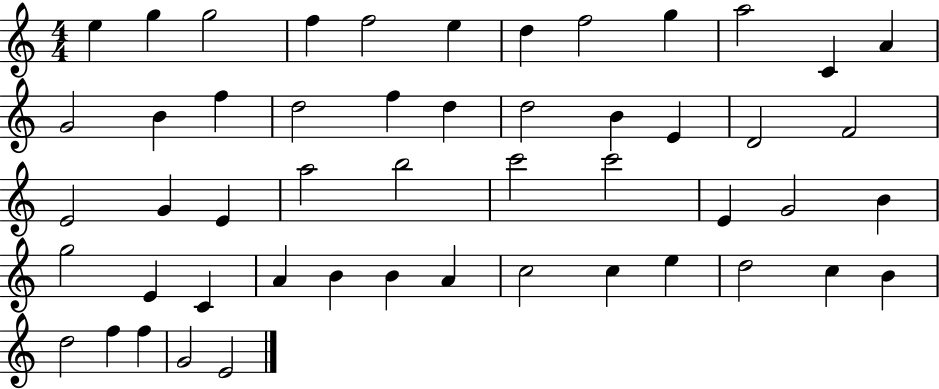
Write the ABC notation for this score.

X:1
T:
M:4/4
L:1/8
K:C
e2 g2 g4 | f2 f4 e2 | d2 f4 g2 | a4 C2 A2 |
G4 B2 f2 | d4 f2 d2 | d4 B2 E2 | D4 F4 |
E4 G2 E2 | a4 b4 | c'4 c'4 | E2 G4 B2 |
g4 E2 C2 | A2 B2 B2 A2 | c4 c2 e2 | d4 c2 B2 |
d4 f2 f2 | G4 E4 |]